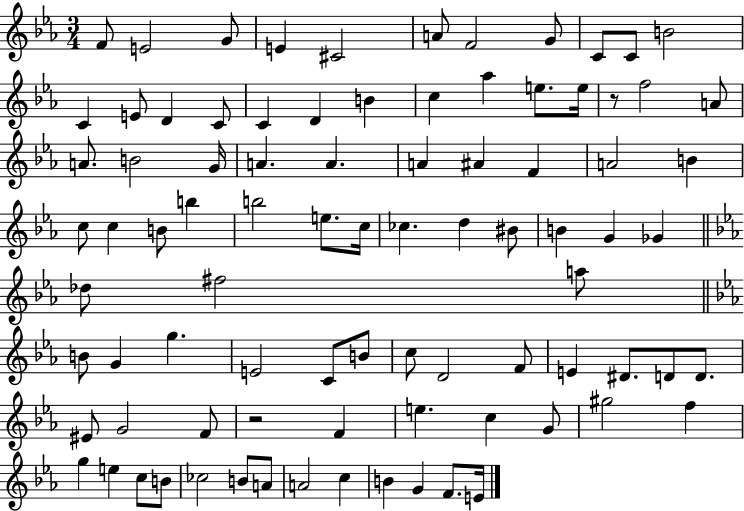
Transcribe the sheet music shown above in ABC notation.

X:1
T:
M:3/4
L:1/8
K:Eb
F =E4 G | =E2 ^C4 | =A F4 G | C C =B4 |
C2 =E D2 C | C2 D2 =B2 | c2 a2 =e3/2 =e/2 | z f4 =A |
=A3/2 =B4 G/2 | =A3 =A3 | =A2 ^A2 F2 | =A4 =B2 |
c c2 =B =b2 | =b4 =e3/2 c/2 | _c3 d2 ^B | =B2 G2 _G2 ||
K:Cm
_d ^f4 =a ||
K:Cm
=B G2 g3 | =E4 C =B | c D4 F | =E2 ^D3/2 =D =D3/2 |
^E G4 F | z4 F2 | =e3 c2 G | ^g4 f2 |
g2 =e2 c =B | _c4 =B =A | =A4 c2 | =B2 G2 F3/2 =E/2 |]